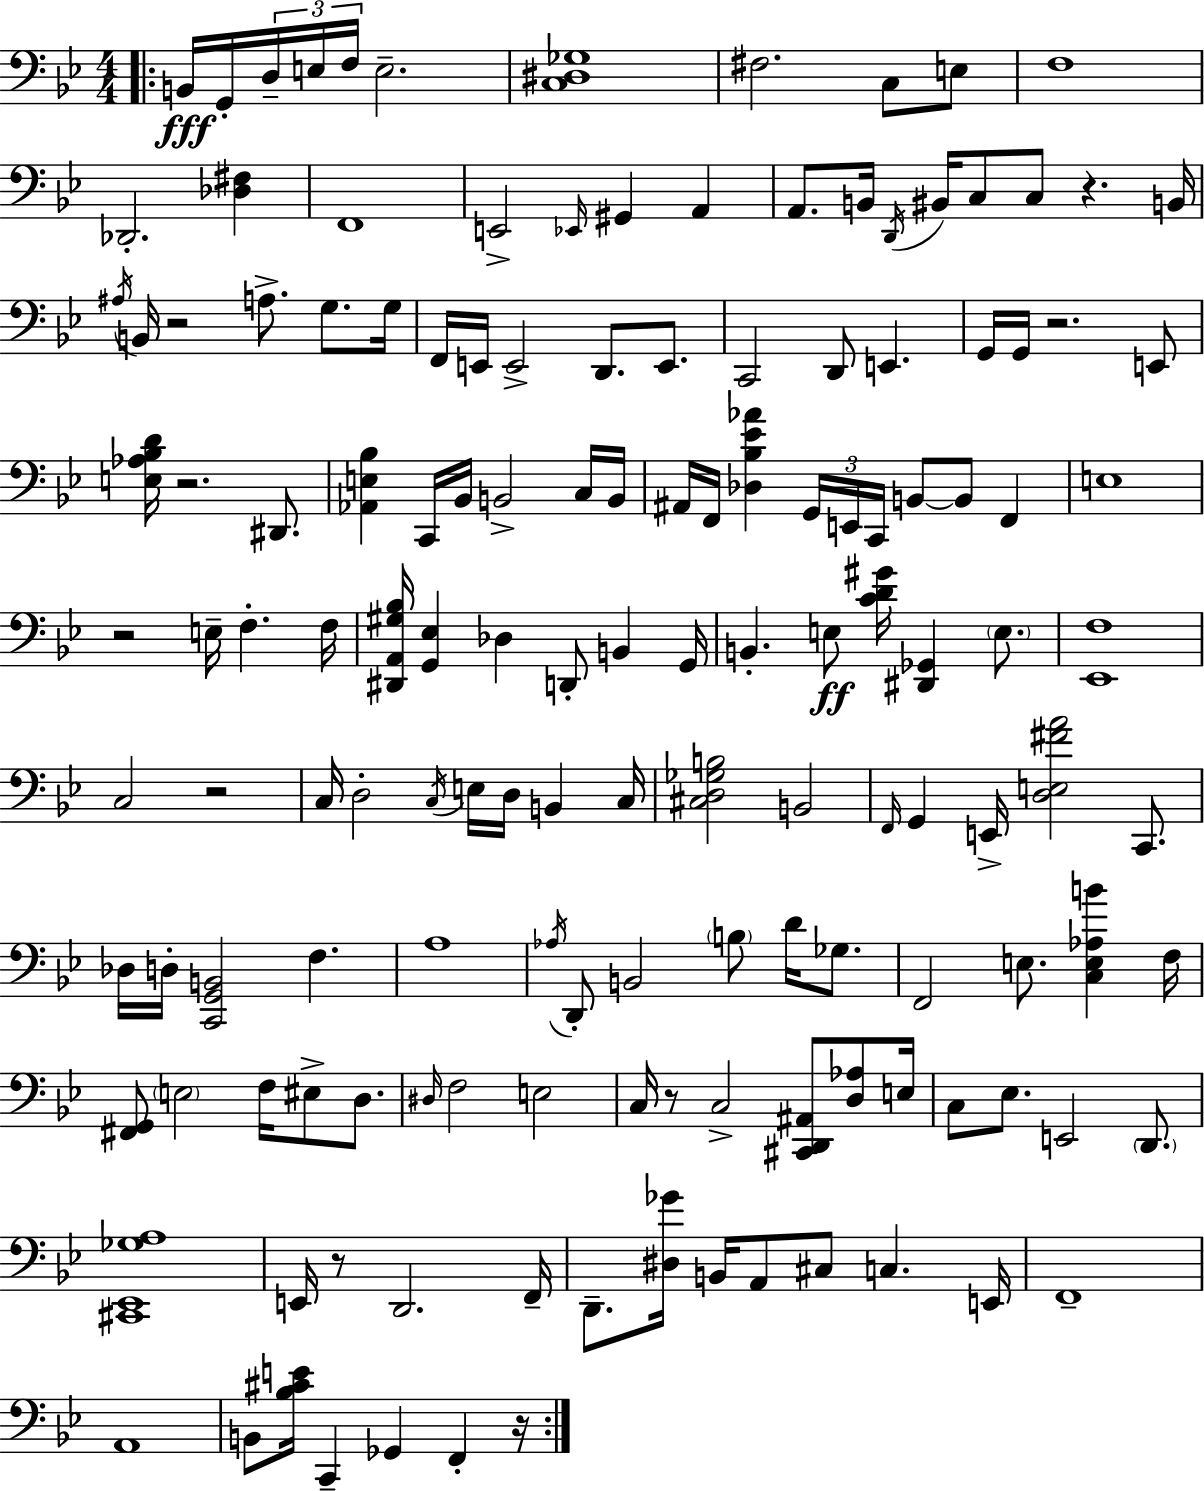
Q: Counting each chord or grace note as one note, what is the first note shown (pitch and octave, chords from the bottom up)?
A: B2